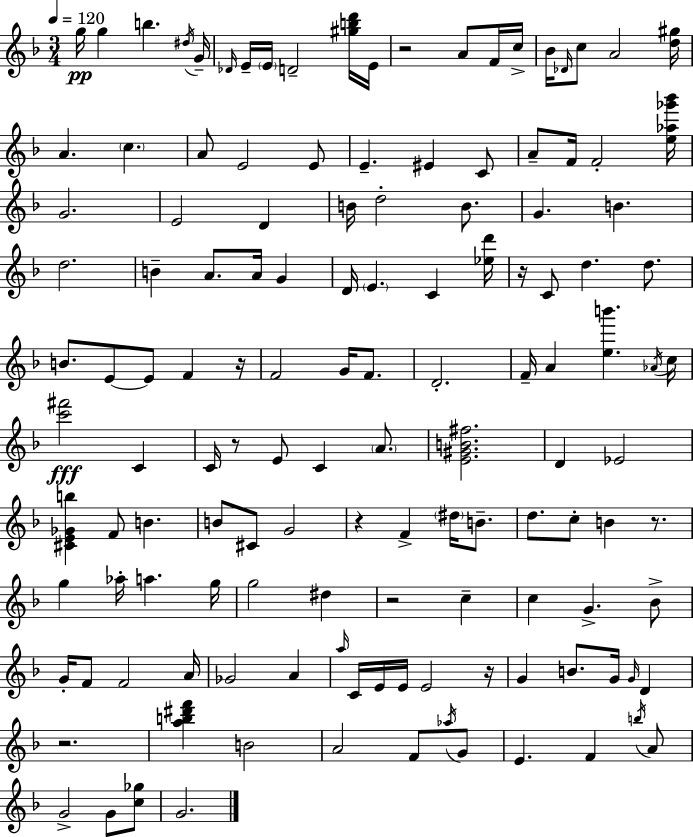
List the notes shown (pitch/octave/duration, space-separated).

G5/s G5/q B5/q. {D#5/s} G4/s {Db4/s} E4/s E4/s D4/h [G#5,B5,D6]/s E4/s R/h A4/e F4/s C5/s Bb4/s {Db4/s} C5/e A4/h [D5,G#5]/s A4/q. C5/q. A4/e E4/h E4/e E4/q. E#4/q C4/e A4/e F4/s F4/h [E5,Ab5,Gb6,Bb6]/s G4/h. E4/h D4/q B4/s D5/h B4/e. G4/q. B4/q. D5/h. B4/q A4/e. A4/s G4/q D4/s E4/q. C4/q [Eb5,D6]/s R/s C4/e D5/q. D5/e. B4/e. E4/e E4/e F4/q R/s F4/h G4/s F4/e. D4/h. F4/s A4/q [E5,B6]/q. {Ab4/s} C5/s [C6,F#6]/h C4/q C4/s R/e E4/e C4/q A4/e. [E4,G#4,B4,F#5]/h. D4/q Eb4/h [C#4,E4,Gb4,B5]/q F4/e B4/q. B4/e C#4/e G4/h R/q F4/q D#5/s B4/e. D5/e. C5/e B4/q R/e. G5/q Ab5/s A5/q. G5/s G5/h D#5/q R/h C5/q C5/q G4/q. Bb4/e G4/s F4/e F4/h A4/s Gb4/h A4/q {A5/s} C4/s E4/s E4/s E4/h R/s G4/q B4/e. G4/s {G4/s} D4/q R/h. [A5,B5,D#6,F6]/q B4/h A4/h F4/e {Ab5/s} G4/e E4/q. F4/q {B5/s} A4/e G4/h G4/e [C5,Gb5]/e G4/h.